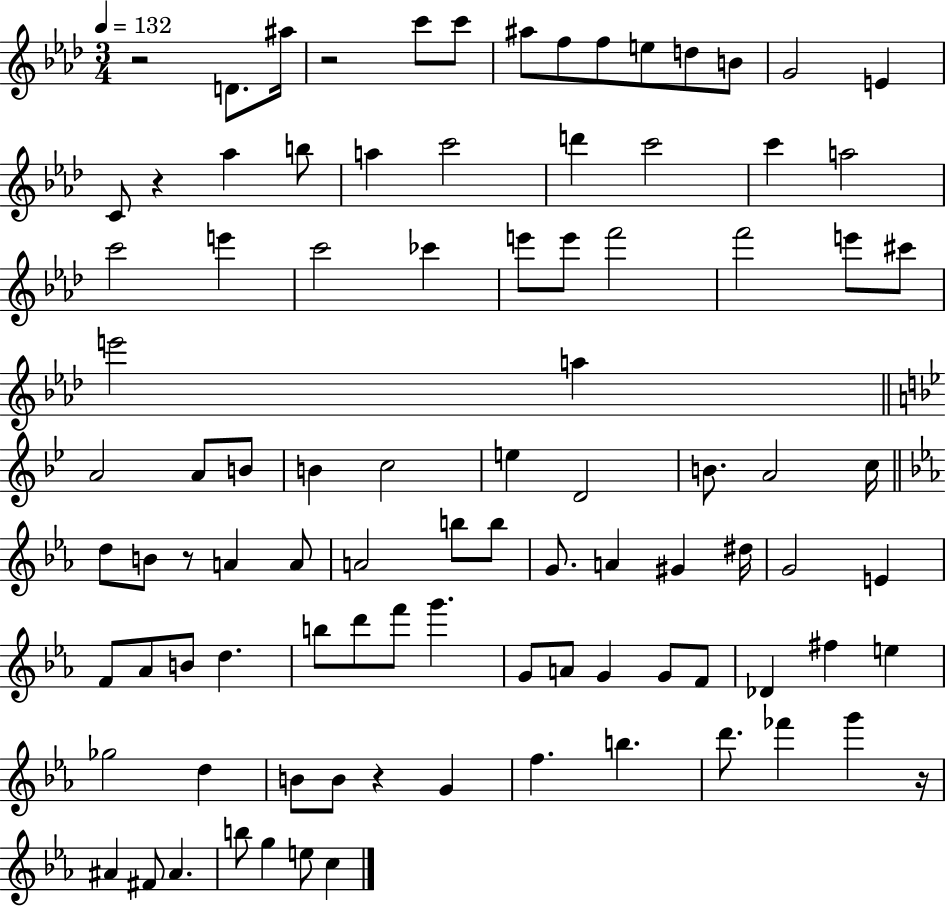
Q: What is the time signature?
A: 3/4